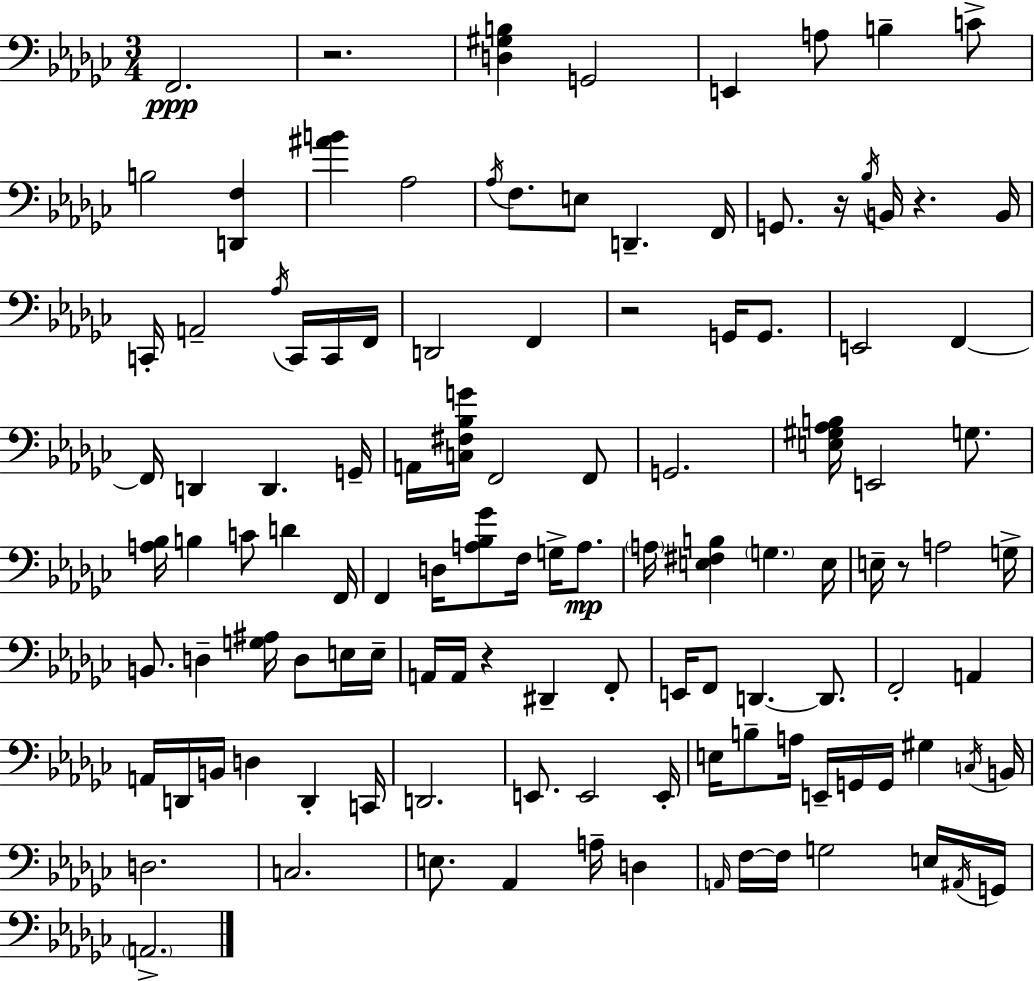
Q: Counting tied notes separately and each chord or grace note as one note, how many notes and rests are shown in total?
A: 117